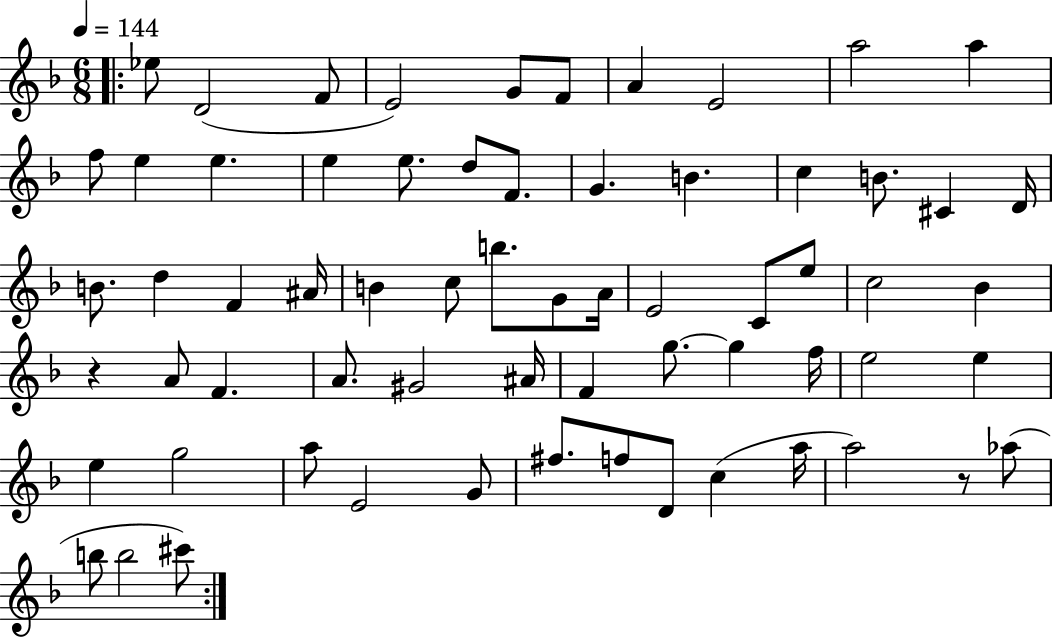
Eb5/e D4/h F4/e E4/h G4/e F4/e A4/q E4/h A5/h A5/q F5/e E5/q E5/q. E5/q E5/e. D5/e F4/e. G4/q. B4/q. C5/q B4/e. C#4/q D4/s B4/e. D5/q F4/q A#4/s B4/q C5/e B5/e. G4/e A4/s E4/h C4/e E5/e C5/h Bb4/q R/q A4/e F4/q. A4/e. G#4/h A#4/s F4/q G5/e. G5/q F5/s E5/h E5/q E5/q G5/h A5/e E4/h G4/e F#5/e. F5/e D4/e C5/q A5/s A5/h R/e Ab5/e B5/e B5/h C#6/e